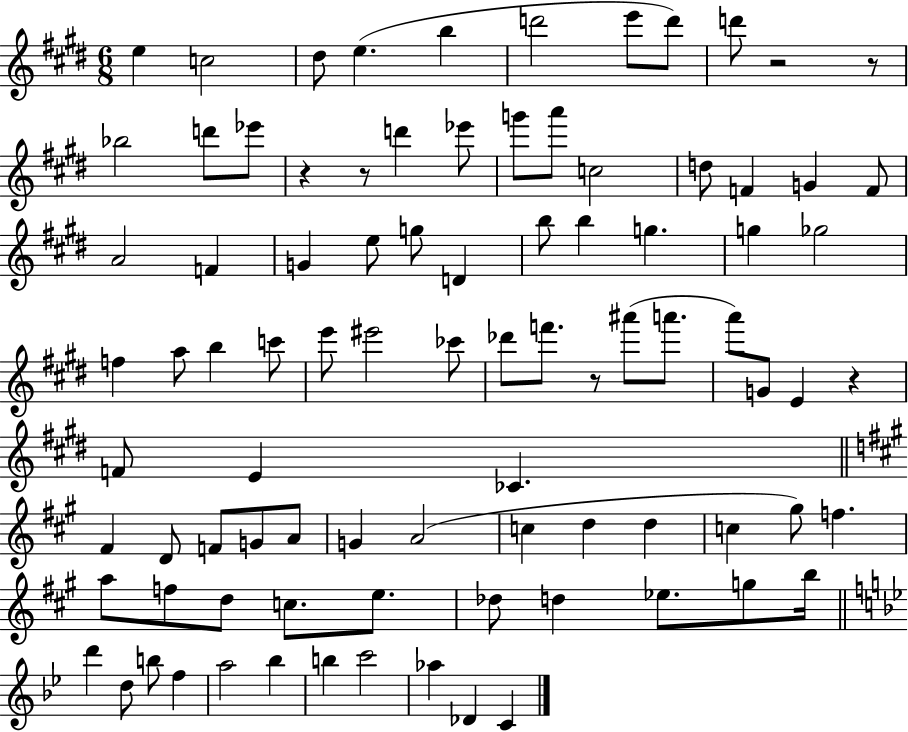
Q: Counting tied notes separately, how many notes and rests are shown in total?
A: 89